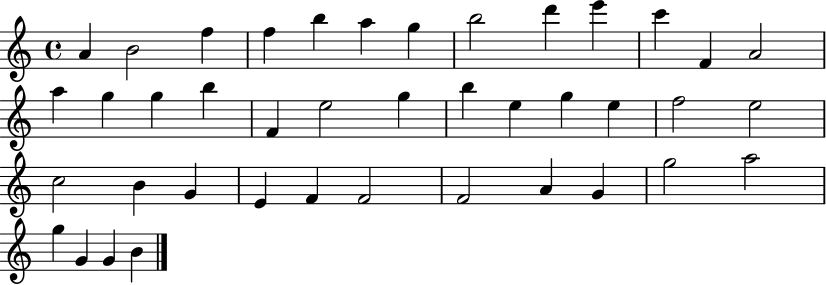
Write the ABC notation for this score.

X:1
T:
M:C
L:1/8
K:C
A2 B4 f2 | f2 b2 a2 g2 | b4 d'2 e'2 | c'2 F2 A4 |
a2 g2 g2 b2 | F2 e4 g2 | b2 e2 g2 e2 | f4 e4 |
c4 B2 G2 | E2 F2 F4 | F4 A2 G2 | g4 a4 |
g2 G2 G2 B2 |]